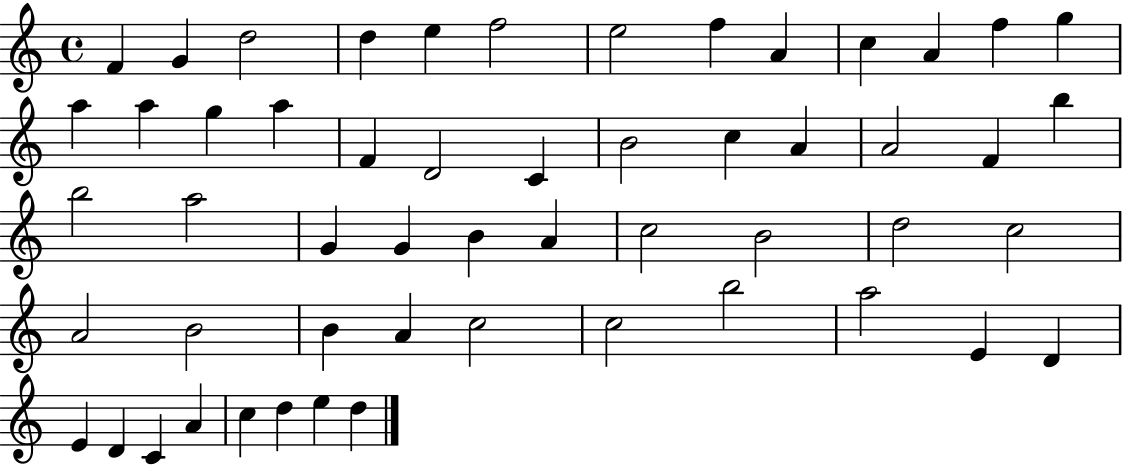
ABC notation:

X:1
T:
M:C
L:1/8
K:C
F2 G2 d4 | d2 e2 f4 | e4 f2 A2 | c2 A2 f2 g2 |
a2 a2 g2 a2 | F2 D4 C2 | B4 c2 A2 | A4 F2 b2 |
b4 a4 | G2 G2 B2 A2 | c4 B4 | d4 c4 |
A4 B4 | B2 A2 c4 | c4 b4 | a4 E2 D2 |
E2 D2 C2 A2 | c2 d2 e2 d2 |]